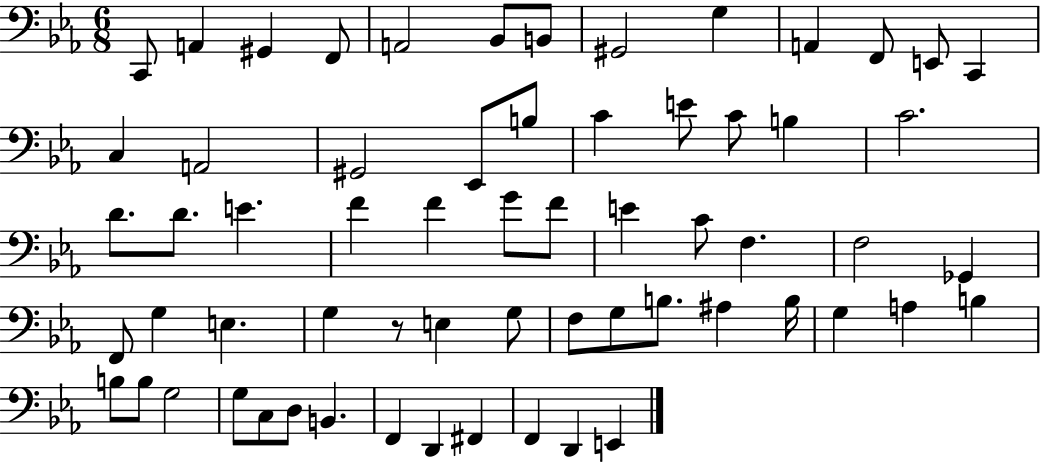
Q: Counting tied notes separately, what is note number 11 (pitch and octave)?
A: F2